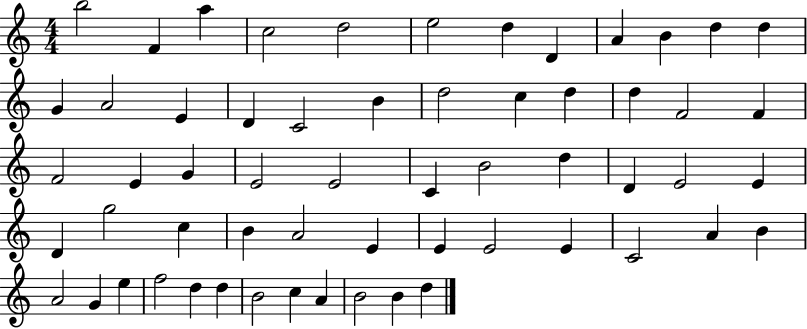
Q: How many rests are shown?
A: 0